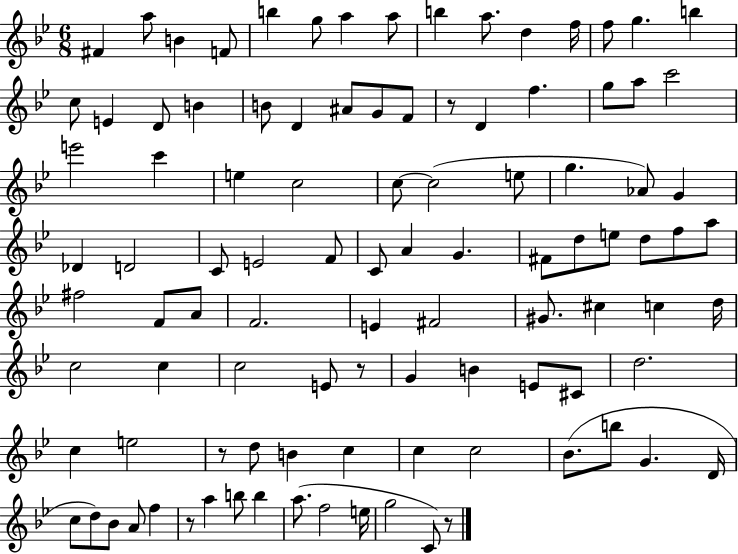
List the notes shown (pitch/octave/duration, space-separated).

F#4/q A5/e B4/q F4/e B5/q G5/e A5/q A5/e B5/q A5/e. D5/q F5/s F5/e G5/q. B5/q C5/e E4/q D4/e B4/q B4/e D4/q A#4/e G4/e F4/e R/e D4/q F5/q. G5/e A5/e C6/h E6/h C6/q E5/q C5/h C5/e C5/h E5/e G5/q. Ab4/e G4/q Db4/q D4/h C4/e E4/h F4/e C4/e A4/q G4/q. F#4/e D5/e E5/e D5/e F5/e A5/e F#5/h F4/e A4/e F4/h. E4/q F#4/h G#4/e. C#5/q C5/q D5/s C5/h C5/q C5/h E4/e R/e G4/q B4/q E4/e C#4/e D5/h. C5/q E5/h R/e D5/e B4/q C5/q C5/q C5/h Bb4/e. B5/e G4/q. D4/s C5/e D5/e Bb4/e A4/e F5/q R/e A5/q B5/e B5/q A5/e. F5/h E5/s G5/h C4/e R/e